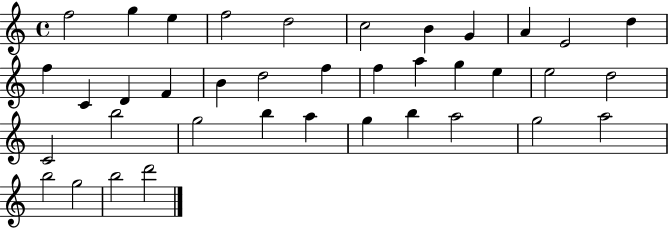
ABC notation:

X:1
T:
M:C
L:1/8
K:C
f4 g2 e2 | f4 d4 | c4 B2 G2 | A2 E4 d2 |
f2 C2 D2 F2 | B2 d4 f2 | f2 a2 g2 e2 | e4 d4 |
C4 b4 | g4 b2 a2 | g2 b2 a4 | g4 a4 |
b4 g4 | b4 d'4 |]